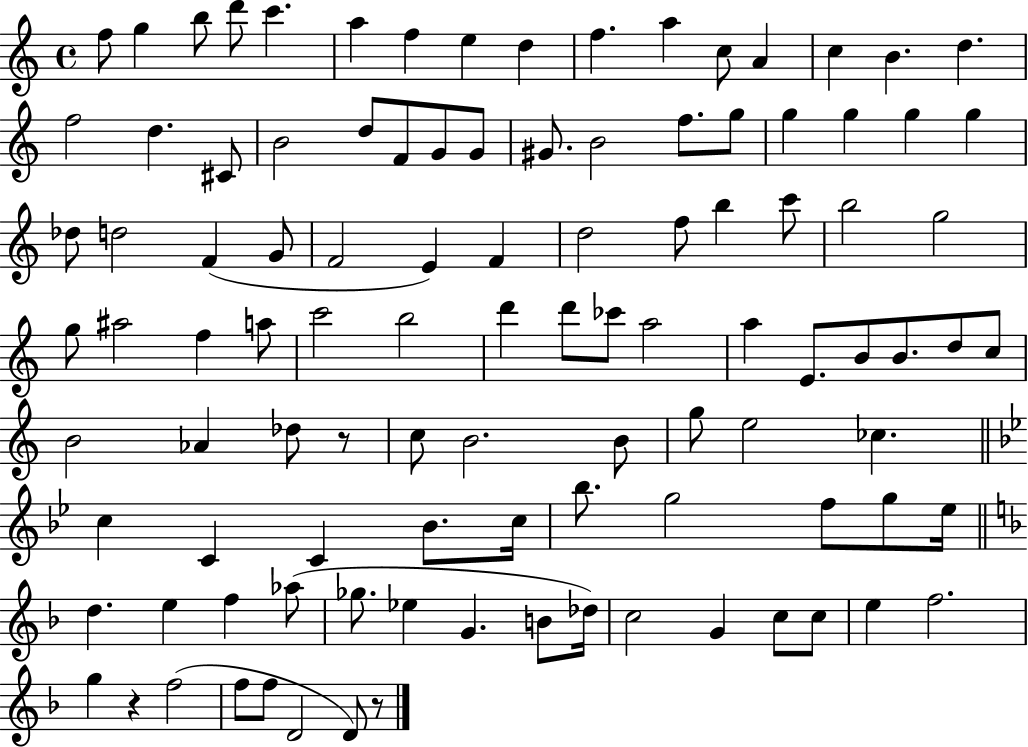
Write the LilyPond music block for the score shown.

{
  \clef treble
  \time 4/4
  \defaultTimeSignature
  \key c \major
  f''8 g''4 b''8 d'''8 c'''4. | a''4 f''4 e''4 d''4 | f''4. a''4 c''8 a'4 | c''4 b'4. d''4. | \break f''2 d''4. cis'8 | b'2 d''8 f'8 g'8 g'8 | gis'8. b'2 f''8. g''8 | g''4 g''4 g''4 g''4 | \break des''8 d''2 f'4( g'8 | f'2 e'4) f'4 | d''2 f''8 b''4 c'''8 | b''2 g''2 | \break g''8 ais''2 f''4 a''8 | c'''2 b''2 | d'''4 d'''8 ces'''8 a''2 | a''4 e'8. b'8 b'8. d''8 c''8 | \break b'2 aes'4 des''8 r8 | c''8 b'2. b'8 | g''8 e''2 ces''4. | \bar "||" \break \key bes \major c''4 c'4 c'4 bes'8. c''16 | bes''8. g''2 f''8 g''8 ees''16 | \bar "||" \break \key f \major d''4. e''4 f''4 aes''8( | ges''8. ees''4 g'4. b'8 des''16) | c''2 g'4 c''8 c''8 | e''4 f''2. | \break g''4 r4 f''2( | f''8 f''8 d'2 d'8) r8 | \bar "|."
}